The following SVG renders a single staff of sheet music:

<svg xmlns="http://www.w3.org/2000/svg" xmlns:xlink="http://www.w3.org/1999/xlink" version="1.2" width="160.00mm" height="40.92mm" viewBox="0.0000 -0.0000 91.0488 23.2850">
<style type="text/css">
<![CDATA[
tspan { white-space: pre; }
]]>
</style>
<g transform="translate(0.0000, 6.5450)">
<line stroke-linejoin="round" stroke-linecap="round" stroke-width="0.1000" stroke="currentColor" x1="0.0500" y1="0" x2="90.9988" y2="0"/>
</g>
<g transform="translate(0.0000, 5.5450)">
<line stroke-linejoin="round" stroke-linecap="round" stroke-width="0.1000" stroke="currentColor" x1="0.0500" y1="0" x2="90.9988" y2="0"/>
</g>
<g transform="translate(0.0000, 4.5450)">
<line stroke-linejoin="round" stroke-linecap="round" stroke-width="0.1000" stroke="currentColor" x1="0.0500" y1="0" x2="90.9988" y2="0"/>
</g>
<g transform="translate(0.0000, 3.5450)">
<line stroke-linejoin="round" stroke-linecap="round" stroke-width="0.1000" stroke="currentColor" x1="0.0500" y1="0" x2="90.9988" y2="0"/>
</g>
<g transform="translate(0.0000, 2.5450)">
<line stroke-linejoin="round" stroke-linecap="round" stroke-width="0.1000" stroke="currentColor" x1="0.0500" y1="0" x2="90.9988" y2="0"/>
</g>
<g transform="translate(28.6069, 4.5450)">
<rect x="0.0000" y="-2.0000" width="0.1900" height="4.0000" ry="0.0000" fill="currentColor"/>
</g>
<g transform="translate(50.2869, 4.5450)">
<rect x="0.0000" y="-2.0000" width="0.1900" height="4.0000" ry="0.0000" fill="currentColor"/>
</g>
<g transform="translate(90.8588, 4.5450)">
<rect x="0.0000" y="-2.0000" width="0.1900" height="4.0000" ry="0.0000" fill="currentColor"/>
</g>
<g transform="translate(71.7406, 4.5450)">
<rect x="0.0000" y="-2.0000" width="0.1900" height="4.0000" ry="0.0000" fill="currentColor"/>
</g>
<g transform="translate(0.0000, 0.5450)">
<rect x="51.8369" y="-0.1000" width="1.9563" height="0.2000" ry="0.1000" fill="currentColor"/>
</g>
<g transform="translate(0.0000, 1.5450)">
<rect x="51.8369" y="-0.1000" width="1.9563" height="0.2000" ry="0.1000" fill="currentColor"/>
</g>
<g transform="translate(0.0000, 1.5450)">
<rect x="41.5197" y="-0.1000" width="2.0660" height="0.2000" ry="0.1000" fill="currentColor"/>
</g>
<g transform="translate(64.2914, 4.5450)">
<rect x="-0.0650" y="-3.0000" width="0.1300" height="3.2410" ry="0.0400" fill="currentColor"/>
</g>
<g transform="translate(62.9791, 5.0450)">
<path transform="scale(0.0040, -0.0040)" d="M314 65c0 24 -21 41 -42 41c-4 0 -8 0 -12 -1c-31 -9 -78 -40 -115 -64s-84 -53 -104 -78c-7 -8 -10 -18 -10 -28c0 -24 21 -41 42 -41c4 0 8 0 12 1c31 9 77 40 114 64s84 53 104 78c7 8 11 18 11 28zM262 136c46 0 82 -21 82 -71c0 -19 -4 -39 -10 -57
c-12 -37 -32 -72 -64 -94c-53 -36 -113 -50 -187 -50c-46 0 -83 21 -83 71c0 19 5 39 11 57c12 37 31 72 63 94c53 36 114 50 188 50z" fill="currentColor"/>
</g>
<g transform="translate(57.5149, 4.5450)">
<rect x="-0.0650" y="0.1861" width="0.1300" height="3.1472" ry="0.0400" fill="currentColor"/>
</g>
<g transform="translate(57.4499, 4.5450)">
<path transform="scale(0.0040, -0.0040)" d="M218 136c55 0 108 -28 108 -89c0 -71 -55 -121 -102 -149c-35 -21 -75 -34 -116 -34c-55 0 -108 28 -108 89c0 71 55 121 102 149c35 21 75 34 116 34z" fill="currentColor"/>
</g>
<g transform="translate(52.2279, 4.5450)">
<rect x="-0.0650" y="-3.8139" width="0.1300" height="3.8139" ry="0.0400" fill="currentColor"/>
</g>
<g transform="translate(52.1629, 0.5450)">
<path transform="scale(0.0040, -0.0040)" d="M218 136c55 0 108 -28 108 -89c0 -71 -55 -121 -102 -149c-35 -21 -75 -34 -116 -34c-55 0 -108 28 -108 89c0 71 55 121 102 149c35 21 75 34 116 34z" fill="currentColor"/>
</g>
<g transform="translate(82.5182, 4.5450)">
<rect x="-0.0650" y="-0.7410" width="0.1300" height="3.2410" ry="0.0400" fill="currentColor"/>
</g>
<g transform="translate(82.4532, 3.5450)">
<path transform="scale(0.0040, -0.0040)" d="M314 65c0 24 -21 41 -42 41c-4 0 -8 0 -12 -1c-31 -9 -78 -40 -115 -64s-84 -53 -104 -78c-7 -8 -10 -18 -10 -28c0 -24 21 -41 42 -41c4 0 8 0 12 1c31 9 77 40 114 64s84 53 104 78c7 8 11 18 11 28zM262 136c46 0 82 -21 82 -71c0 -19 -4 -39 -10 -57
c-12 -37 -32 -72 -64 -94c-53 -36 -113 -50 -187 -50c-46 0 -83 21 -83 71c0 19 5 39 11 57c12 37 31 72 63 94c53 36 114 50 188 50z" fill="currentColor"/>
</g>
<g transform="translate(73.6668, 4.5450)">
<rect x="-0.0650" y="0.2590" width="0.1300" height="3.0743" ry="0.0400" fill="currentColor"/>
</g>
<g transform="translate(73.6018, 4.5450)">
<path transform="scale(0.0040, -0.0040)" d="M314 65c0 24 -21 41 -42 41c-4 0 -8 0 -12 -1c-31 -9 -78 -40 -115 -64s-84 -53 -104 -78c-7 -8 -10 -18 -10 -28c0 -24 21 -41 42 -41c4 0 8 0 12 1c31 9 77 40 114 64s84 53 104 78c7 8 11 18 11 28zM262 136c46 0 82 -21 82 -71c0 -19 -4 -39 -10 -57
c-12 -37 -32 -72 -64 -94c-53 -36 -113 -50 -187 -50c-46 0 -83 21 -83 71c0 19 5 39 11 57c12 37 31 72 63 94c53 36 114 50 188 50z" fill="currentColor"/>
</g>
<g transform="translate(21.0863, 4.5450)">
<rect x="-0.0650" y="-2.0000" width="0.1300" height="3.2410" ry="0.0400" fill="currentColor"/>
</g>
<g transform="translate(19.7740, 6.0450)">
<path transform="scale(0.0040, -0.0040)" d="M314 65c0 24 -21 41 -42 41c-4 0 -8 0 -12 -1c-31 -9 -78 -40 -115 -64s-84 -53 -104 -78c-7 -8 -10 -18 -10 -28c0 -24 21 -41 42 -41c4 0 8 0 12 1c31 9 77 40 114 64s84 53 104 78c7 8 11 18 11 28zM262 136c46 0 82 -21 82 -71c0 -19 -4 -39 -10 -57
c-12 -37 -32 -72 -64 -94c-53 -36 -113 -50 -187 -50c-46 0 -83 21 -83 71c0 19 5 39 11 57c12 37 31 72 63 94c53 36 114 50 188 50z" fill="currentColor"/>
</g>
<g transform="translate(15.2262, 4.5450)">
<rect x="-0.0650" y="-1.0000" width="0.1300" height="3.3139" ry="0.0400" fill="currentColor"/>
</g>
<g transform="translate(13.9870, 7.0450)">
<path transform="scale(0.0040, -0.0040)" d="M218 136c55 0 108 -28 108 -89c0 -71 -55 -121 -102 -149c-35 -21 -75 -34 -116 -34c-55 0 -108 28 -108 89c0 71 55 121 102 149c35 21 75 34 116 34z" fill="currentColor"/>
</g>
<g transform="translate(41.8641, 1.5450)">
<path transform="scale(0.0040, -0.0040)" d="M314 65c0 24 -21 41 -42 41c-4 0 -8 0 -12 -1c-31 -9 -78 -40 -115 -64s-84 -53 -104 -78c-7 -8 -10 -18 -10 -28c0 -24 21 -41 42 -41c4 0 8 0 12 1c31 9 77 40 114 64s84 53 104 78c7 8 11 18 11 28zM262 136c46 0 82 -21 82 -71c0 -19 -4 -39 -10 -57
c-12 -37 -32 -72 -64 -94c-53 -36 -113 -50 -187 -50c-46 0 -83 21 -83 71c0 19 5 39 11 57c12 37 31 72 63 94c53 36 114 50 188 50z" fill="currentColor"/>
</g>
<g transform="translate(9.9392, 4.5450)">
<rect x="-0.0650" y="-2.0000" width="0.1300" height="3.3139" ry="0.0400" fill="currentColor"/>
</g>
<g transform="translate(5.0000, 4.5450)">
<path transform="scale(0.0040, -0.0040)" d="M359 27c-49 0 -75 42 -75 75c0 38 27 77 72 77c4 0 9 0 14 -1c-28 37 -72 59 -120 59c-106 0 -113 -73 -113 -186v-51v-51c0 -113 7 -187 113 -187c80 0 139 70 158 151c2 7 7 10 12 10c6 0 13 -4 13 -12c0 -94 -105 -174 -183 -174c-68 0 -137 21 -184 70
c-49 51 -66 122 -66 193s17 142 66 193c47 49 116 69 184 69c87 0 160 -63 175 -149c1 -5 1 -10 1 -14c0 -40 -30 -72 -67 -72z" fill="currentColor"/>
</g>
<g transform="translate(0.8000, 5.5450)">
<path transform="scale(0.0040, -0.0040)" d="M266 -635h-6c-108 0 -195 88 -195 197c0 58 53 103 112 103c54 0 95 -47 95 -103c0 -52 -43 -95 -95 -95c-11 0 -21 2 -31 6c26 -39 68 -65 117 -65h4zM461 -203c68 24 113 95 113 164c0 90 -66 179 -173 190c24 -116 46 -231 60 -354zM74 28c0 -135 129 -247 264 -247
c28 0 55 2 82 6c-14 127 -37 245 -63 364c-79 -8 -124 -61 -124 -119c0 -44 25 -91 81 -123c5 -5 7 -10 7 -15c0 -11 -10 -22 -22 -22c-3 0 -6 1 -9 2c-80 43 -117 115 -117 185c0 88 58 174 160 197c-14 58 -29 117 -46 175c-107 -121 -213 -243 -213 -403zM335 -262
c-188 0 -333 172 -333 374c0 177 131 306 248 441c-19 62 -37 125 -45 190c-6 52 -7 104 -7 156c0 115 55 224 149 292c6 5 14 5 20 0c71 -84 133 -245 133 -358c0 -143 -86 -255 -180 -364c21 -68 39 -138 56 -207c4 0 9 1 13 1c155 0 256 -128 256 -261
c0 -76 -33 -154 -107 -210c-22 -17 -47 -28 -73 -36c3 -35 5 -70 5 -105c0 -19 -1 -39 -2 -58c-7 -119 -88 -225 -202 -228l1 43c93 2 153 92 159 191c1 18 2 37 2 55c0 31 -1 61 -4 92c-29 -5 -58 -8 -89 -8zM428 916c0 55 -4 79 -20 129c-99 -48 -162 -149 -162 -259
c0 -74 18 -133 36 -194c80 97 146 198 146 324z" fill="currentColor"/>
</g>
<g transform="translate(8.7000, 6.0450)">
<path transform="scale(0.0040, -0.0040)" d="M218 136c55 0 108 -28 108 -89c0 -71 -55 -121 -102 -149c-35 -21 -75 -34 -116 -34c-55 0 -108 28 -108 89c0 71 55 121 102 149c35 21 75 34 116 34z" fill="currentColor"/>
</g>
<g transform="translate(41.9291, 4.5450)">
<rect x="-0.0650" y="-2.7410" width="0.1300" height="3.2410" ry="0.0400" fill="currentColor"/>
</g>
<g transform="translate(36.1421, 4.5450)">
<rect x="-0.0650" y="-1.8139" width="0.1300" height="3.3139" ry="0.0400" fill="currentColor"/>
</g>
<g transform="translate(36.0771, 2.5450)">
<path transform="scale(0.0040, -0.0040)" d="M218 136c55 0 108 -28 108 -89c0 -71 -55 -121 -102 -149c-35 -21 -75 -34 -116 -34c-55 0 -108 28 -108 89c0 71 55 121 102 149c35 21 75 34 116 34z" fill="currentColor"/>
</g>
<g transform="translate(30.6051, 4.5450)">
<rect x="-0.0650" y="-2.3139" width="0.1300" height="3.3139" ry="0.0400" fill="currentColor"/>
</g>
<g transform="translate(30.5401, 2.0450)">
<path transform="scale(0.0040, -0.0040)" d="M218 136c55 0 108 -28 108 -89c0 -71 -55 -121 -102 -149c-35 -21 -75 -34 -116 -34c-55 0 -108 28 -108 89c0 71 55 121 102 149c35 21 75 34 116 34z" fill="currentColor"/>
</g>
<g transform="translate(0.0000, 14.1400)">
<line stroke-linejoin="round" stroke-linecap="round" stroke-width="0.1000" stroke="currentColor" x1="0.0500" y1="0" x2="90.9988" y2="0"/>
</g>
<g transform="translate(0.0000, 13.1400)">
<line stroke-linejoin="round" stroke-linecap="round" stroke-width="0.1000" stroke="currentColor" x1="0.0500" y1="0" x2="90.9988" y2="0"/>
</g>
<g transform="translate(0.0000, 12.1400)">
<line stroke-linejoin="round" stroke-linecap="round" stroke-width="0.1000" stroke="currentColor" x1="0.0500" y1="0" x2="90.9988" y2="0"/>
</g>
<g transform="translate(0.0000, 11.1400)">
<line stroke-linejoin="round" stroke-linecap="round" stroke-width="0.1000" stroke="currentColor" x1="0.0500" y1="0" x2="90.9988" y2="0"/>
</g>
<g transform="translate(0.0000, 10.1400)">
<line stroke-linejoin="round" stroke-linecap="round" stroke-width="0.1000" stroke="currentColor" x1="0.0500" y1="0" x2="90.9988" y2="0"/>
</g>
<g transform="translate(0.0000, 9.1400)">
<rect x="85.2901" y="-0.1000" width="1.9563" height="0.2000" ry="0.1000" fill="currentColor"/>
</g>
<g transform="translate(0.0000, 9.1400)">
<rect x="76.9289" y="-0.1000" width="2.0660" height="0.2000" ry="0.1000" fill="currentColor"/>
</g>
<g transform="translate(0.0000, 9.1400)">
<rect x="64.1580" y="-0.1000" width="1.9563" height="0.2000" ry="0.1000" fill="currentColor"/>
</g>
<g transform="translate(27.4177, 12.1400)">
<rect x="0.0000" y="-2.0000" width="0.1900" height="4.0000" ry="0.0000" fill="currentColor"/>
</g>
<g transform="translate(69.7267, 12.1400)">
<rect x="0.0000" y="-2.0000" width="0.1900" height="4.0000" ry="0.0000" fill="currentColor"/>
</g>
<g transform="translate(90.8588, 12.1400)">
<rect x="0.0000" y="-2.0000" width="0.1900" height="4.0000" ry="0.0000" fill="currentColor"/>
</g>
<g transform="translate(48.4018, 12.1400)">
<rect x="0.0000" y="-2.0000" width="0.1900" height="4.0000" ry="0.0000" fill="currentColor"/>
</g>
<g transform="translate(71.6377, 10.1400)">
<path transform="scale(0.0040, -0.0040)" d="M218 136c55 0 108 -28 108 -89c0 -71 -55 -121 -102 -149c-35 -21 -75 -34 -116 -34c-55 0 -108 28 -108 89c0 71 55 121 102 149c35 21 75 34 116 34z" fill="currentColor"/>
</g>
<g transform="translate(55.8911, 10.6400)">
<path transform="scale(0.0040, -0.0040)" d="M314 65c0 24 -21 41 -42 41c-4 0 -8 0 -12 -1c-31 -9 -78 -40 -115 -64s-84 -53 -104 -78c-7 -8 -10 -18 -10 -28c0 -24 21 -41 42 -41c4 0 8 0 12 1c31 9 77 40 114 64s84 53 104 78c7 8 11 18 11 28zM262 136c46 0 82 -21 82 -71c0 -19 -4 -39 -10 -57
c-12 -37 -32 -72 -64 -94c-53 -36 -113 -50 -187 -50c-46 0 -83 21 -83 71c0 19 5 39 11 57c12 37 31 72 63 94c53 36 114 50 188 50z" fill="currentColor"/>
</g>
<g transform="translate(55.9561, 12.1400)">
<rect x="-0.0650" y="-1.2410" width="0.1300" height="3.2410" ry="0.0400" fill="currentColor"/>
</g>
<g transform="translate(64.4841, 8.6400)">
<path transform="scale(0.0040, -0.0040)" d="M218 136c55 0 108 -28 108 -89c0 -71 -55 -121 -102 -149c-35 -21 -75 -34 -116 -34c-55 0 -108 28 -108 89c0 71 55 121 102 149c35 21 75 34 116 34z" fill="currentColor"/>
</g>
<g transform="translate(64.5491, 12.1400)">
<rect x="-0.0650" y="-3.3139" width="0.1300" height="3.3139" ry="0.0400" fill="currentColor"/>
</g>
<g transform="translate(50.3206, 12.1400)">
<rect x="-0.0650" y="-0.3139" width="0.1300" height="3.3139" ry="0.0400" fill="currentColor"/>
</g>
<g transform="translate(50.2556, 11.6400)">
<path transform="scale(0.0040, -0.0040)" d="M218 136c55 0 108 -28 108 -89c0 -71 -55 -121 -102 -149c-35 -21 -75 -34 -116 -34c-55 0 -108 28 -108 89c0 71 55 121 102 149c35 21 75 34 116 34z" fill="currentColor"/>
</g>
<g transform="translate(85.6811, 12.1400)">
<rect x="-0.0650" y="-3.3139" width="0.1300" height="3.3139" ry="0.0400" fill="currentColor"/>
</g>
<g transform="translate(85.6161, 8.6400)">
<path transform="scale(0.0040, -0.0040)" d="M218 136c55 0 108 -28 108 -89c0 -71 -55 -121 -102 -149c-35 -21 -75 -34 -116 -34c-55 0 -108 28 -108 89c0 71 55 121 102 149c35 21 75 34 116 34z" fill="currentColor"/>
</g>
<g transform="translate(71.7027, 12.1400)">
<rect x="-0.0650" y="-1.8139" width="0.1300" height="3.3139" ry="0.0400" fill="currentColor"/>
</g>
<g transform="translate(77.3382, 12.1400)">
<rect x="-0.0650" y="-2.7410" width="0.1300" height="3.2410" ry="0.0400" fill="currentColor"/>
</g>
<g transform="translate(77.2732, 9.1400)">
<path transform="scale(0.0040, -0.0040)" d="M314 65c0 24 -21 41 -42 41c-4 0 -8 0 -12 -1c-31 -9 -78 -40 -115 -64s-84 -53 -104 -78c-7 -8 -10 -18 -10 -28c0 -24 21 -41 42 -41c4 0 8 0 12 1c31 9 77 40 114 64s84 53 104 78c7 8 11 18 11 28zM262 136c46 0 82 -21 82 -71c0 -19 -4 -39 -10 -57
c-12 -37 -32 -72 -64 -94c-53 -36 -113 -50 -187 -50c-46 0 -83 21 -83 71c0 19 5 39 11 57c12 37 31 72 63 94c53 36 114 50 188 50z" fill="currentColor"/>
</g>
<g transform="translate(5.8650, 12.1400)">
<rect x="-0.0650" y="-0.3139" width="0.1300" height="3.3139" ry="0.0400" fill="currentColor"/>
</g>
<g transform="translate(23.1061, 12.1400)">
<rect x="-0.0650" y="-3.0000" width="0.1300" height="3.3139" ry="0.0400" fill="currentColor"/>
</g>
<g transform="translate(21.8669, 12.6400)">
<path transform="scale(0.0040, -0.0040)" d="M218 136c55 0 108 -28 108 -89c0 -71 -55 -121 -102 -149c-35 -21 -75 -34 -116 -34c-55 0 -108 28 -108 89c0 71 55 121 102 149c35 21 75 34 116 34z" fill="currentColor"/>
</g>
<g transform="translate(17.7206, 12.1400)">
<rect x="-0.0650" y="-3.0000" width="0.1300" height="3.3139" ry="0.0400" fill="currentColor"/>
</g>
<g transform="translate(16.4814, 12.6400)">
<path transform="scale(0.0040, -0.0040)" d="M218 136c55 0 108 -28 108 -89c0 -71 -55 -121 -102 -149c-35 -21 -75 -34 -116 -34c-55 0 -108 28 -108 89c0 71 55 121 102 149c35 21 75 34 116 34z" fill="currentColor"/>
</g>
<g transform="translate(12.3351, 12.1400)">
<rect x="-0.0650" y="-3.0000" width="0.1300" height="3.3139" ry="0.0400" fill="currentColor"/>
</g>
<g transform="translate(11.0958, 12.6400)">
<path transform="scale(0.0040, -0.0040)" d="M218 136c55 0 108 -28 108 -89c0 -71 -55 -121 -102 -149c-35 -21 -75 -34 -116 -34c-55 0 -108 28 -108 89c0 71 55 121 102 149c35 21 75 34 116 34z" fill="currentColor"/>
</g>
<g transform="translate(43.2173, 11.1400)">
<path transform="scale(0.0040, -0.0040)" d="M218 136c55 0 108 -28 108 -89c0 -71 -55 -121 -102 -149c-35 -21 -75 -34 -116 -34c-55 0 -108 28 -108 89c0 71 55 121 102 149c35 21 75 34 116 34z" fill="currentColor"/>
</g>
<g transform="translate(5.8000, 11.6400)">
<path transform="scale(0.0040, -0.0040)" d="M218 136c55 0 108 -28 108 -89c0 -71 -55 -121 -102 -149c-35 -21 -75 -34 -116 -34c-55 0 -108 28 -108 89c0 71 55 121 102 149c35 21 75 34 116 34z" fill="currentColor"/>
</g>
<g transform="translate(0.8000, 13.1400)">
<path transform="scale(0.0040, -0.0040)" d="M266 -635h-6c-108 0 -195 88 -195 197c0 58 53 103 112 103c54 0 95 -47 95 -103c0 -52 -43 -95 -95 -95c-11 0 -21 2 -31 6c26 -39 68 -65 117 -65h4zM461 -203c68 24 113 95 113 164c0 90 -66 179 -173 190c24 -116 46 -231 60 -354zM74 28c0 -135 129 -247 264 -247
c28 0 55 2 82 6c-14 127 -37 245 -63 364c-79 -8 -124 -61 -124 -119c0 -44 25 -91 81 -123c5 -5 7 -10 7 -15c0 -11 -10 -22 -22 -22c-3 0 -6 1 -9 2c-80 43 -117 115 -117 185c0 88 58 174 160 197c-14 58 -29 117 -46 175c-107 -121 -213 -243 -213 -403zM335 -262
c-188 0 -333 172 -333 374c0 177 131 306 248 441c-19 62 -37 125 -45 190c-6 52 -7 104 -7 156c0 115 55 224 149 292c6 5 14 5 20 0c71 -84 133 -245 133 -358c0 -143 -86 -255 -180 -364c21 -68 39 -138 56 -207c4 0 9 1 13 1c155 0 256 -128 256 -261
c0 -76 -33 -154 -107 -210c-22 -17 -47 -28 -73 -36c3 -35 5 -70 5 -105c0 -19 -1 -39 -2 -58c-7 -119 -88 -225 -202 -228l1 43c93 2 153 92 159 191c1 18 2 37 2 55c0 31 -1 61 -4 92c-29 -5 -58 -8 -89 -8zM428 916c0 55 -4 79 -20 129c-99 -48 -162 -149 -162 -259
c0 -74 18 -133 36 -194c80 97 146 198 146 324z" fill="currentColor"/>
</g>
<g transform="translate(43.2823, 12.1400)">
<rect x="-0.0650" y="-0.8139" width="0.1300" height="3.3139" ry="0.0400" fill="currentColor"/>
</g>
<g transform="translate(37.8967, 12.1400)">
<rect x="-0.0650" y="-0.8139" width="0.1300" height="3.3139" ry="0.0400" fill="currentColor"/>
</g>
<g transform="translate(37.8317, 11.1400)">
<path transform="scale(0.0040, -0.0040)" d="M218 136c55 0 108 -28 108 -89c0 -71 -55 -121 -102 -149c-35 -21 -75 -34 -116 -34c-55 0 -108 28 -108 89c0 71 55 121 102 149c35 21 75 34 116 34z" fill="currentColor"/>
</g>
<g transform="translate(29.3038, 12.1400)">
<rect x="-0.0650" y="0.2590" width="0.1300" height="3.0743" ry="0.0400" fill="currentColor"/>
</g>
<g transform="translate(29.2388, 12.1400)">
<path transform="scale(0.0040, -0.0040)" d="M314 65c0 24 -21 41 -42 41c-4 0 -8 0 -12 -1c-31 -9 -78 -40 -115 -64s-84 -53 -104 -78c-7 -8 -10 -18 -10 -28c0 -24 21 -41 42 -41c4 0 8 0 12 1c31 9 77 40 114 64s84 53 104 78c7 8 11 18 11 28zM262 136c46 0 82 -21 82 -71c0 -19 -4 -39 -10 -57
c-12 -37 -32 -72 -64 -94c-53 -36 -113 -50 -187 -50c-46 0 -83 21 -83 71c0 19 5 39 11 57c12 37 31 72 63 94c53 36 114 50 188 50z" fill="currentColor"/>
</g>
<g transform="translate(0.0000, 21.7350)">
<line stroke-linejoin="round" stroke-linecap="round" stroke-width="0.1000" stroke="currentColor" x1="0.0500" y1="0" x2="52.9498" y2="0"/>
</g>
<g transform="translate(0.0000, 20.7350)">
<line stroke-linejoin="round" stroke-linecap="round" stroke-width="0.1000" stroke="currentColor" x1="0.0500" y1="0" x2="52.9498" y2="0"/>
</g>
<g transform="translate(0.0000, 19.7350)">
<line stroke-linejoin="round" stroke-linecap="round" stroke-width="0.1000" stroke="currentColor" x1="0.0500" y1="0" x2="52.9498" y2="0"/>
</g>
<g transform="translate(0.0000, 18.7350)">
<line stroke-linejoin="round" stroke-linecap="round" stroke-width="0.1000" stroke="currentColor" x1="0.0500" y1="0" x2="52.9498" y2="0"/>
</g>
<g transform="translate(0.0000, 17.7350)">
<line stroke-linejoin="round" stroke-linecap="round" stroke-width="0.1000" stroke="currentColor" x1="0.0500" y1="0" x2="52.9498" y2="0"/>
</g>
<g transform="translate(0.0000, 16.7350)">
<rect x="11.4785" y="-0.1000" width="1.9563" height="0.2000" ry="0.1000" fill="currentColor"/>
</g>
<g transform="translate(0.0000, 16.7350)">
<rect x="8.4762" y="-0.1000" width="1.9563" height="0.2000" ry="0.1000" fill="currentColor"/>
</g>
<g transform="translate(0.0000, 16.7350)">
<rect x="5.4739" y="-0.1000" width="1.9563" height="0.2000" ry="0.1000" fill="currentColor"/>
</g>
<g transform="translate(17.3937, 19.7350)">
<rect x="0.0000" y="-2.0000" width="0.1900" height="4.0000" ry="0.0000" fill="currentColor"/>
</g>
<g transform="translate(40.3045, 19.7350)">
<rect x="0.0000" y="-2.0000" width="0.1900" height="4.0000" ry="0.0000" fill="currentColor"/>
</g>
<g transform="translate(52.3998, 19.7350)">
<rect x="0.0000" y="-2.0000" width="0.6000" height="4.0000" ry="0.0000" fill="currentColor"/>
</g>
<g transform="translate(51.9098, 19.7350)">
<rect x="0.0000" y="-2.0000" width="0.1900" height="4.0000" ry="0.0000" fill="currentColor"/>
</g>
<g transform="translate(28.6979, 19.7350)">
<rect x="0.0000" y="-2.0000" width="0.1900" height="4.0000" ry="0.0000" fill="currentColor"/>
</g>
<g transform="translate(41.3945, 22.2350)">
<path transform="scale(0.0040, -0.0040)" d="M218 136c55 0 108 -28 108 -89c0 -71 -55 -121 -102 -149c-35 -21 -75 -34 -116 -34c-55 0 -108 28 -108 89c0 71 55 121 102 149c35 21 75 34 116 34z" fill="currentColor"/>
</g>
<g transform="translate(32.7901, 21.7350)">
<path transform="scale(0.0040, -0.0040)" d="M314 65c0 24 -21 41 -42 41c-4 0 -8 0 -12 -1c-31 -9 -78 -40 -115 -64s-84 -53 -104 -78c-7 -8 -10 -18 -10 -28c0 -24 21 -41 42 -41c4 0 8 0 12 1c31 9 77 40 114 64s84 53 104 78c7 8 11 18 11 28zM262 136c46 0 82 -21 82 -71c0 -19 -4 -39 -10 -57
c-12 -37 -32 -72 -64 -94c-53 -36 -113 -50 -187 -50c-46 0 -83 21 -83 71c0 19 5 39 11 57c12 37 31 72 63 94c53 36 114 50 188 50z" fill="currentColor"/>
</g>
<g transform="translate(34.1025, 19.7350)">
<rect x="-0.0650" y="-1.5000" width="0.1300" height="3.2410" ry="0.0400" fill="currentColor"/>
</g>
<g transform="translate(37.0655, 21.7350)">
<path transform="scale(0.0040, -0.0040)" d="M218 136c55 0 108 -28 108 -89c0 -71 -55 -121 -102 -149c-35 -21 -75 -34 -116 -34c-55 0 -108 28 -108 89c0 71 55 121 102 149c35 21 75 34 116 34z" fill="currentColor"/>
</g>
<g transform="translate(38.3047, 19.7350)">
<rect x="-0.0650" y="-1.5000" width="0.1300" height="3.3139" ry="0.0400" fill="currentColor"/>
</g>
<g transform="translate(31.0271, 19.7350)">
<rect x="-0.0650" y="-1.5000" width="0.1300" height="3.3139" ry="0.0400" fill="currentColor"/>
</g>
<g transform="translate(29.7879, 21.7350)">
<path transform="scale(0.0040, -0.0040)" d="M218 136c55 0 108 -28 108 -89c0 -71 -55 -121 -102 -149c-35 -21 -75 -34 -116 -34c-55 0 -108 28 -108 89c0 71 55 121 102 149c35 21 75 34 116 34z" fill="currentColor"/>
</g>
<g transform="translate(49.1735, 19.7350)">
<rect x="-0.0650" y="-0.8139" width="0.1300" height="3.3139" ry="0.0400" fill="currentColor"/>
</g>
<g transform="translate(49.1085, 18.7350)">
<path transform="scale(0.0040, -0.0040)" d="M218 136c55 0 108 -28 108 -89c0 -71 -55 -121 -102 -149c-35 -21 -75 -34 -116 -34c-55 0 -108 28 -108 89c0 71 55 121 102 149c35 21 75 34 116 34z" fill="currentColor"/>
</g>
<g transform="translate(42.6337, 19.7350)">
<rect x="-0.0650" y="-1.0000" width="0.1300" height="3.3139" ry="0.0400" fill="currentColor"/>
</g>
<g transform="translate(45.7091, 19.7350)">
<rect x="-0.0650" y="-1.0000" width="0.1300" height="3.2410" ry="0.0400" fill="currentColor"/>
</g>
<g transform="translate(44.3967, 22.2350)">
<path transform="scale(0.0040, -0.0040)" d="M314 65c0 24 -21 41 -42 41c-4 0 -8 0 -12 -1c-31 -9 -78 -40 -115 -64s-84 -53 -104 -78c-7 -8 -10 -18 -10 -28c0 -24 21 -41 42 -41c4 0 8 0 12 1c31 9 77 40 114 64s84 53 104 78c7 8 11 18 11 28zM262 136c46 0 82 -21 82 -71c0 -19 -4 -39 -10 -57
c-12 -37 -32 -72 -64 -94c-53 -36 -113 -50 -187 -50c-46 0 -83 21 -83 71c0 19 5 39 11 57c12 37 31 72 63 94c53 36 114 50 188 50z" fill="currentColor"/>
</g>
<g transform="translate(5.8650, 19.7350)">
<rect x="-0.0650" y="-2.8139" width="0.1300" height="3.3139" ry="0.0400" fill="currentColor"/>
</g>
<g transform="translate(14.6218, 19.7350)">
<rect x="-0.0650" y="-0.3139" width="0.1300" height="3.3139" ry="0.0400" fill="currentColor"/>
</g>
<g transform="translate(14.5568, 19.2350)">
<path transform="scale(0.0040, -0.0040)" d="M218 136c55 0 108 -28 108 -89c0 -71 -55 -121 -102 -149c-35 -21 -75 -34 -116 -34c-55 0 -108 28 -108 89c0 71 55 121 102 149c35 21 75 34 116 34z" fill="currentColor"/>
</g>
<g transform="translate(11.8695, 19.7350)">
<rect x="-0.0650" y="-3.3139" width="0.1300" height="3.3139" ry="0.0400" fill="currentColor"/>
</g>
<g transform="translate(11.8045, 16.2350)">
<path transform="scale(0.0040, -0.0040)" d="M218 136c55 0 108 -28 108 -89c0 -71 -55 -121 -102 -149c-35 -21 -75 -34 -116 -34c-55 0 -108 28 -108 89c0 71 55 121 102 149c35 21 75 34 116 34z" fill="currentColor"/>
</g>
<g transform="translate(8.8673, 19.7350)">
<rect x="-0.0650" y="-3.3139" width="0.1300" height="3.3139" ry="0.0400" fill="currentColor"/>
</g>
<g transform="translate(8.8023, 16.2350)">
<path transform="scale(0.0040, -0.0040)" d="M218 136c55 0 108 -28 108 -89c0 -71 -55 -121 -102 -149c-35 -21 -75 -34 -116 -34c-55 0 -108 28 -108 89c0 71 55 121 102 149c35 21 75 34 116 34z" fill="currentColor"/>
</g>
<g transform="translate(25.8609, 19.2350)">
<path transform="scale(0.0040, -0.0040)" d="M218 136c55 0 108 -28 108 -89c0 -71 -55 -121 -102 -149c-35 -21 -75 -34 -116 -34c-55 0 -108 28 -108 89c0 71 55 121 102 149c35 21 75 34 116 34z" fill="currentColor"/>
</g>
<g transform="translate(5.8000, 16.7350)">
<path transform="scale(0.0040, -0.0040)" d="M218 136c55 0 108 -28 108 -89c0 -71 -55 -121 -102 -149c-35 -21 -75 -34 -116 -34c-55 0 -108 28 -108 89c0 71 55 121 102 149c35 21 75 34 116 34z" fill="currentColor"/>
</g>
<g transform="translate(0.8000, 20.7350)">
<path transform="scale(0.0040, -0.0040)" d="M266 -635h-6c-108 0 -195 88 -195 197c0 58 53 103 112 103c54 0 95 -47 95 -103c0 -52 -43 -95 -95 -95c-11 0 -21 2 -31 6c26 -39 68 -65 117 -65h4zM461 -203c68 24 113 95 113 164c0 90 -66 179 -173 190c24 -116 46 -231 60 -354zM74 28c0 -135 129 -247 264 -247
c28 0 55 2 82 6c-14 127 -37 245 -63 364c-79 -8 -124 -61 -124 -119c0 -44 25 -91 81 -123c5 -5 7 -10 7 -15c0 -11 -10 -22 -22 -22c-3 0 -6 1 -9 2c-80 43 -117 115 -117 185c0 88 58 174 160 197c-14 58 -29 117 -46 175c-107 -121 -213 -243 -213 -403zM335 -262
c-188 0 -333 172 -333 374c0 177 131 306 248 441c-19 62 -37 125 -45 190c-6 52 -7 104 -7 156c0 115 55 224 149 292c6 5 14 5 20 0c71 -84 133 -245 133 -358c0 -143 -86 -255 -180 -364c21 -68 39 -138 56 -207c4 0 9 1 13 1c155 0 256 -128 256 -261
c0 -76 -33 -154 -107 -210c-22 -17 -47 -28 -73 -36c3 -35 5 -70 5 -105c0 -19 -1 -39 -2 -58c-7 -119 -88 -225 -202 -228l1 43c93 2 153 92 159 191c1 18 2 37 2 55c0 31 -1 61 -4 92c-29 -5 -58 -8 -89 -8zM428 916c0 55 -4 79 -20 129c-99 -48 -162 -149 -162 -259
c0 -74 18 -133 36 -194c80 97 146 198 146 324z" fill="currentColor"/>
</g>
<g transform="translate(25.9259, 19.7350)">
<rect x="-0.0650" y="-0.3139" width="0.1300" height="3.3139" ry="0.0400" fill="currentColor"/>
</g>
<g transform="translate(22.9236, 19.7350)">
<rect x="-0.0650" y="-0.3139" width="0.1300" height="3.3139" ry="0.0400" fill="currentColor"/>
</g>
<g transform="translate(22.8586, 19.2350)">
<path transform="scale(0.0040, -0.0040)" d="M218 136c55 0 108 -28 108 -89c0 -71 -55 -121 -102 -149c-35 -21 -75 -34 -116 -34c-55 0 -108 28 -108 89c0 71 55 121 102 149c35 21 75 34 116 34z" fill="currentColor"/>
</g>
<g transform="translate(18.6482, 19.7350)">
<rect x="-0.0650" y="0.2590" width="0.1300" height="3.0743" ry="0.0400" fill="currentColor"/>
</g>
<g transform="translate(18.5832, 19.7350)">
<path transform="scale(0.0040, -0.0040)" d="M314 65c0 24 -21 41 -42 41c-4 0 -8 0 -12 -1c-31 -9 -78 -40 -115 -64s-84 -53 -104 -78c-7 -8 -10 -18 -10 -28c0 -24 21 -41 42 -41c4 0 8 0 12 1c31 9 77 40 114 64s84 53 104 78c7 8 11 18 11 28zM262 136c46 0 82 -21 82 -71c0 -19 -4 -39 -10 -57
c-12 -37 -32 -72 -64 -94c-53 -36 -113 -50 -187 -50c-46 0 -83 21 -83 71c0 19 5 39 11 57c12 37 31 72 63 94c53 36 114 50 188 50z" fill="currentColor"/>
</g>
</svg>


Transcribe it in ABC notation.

X:1
T:
M:C
L:1/8
K:C
F2 D2 F4 | g2 f2 a4 | c'2 B2 A4 | B4 d4 |
c2 A2 A2 A2 | B4 d2 d2 | c2 e4 b2 | f2 a4 b2 |
a2 b2 b2 c2 | B4 c2 c2 | E2 E4 E2 | D2 D4 d2 |]